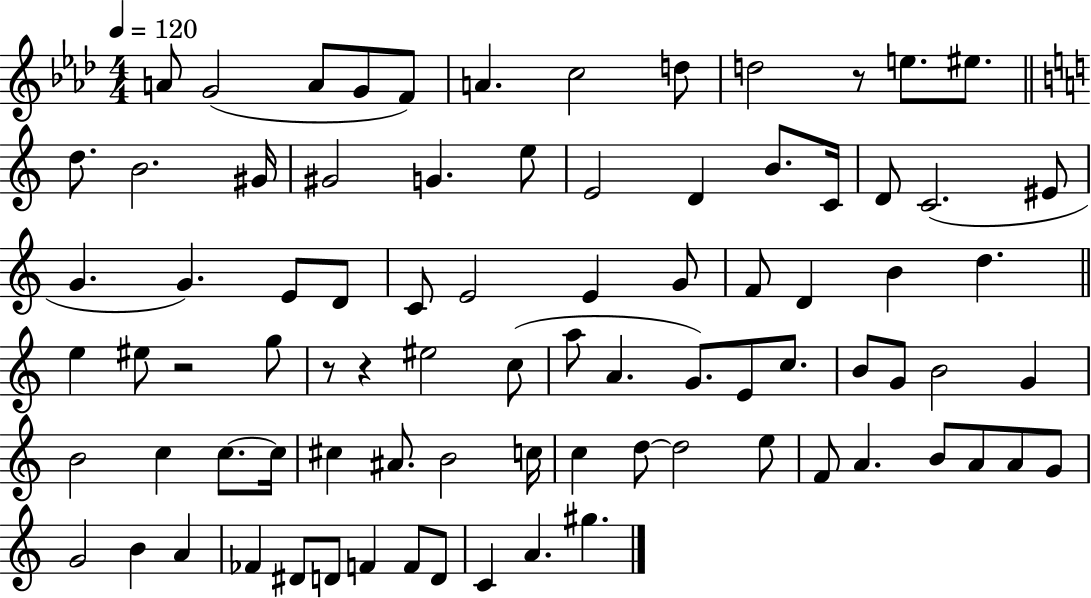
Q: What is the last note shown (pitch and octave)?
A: G#5